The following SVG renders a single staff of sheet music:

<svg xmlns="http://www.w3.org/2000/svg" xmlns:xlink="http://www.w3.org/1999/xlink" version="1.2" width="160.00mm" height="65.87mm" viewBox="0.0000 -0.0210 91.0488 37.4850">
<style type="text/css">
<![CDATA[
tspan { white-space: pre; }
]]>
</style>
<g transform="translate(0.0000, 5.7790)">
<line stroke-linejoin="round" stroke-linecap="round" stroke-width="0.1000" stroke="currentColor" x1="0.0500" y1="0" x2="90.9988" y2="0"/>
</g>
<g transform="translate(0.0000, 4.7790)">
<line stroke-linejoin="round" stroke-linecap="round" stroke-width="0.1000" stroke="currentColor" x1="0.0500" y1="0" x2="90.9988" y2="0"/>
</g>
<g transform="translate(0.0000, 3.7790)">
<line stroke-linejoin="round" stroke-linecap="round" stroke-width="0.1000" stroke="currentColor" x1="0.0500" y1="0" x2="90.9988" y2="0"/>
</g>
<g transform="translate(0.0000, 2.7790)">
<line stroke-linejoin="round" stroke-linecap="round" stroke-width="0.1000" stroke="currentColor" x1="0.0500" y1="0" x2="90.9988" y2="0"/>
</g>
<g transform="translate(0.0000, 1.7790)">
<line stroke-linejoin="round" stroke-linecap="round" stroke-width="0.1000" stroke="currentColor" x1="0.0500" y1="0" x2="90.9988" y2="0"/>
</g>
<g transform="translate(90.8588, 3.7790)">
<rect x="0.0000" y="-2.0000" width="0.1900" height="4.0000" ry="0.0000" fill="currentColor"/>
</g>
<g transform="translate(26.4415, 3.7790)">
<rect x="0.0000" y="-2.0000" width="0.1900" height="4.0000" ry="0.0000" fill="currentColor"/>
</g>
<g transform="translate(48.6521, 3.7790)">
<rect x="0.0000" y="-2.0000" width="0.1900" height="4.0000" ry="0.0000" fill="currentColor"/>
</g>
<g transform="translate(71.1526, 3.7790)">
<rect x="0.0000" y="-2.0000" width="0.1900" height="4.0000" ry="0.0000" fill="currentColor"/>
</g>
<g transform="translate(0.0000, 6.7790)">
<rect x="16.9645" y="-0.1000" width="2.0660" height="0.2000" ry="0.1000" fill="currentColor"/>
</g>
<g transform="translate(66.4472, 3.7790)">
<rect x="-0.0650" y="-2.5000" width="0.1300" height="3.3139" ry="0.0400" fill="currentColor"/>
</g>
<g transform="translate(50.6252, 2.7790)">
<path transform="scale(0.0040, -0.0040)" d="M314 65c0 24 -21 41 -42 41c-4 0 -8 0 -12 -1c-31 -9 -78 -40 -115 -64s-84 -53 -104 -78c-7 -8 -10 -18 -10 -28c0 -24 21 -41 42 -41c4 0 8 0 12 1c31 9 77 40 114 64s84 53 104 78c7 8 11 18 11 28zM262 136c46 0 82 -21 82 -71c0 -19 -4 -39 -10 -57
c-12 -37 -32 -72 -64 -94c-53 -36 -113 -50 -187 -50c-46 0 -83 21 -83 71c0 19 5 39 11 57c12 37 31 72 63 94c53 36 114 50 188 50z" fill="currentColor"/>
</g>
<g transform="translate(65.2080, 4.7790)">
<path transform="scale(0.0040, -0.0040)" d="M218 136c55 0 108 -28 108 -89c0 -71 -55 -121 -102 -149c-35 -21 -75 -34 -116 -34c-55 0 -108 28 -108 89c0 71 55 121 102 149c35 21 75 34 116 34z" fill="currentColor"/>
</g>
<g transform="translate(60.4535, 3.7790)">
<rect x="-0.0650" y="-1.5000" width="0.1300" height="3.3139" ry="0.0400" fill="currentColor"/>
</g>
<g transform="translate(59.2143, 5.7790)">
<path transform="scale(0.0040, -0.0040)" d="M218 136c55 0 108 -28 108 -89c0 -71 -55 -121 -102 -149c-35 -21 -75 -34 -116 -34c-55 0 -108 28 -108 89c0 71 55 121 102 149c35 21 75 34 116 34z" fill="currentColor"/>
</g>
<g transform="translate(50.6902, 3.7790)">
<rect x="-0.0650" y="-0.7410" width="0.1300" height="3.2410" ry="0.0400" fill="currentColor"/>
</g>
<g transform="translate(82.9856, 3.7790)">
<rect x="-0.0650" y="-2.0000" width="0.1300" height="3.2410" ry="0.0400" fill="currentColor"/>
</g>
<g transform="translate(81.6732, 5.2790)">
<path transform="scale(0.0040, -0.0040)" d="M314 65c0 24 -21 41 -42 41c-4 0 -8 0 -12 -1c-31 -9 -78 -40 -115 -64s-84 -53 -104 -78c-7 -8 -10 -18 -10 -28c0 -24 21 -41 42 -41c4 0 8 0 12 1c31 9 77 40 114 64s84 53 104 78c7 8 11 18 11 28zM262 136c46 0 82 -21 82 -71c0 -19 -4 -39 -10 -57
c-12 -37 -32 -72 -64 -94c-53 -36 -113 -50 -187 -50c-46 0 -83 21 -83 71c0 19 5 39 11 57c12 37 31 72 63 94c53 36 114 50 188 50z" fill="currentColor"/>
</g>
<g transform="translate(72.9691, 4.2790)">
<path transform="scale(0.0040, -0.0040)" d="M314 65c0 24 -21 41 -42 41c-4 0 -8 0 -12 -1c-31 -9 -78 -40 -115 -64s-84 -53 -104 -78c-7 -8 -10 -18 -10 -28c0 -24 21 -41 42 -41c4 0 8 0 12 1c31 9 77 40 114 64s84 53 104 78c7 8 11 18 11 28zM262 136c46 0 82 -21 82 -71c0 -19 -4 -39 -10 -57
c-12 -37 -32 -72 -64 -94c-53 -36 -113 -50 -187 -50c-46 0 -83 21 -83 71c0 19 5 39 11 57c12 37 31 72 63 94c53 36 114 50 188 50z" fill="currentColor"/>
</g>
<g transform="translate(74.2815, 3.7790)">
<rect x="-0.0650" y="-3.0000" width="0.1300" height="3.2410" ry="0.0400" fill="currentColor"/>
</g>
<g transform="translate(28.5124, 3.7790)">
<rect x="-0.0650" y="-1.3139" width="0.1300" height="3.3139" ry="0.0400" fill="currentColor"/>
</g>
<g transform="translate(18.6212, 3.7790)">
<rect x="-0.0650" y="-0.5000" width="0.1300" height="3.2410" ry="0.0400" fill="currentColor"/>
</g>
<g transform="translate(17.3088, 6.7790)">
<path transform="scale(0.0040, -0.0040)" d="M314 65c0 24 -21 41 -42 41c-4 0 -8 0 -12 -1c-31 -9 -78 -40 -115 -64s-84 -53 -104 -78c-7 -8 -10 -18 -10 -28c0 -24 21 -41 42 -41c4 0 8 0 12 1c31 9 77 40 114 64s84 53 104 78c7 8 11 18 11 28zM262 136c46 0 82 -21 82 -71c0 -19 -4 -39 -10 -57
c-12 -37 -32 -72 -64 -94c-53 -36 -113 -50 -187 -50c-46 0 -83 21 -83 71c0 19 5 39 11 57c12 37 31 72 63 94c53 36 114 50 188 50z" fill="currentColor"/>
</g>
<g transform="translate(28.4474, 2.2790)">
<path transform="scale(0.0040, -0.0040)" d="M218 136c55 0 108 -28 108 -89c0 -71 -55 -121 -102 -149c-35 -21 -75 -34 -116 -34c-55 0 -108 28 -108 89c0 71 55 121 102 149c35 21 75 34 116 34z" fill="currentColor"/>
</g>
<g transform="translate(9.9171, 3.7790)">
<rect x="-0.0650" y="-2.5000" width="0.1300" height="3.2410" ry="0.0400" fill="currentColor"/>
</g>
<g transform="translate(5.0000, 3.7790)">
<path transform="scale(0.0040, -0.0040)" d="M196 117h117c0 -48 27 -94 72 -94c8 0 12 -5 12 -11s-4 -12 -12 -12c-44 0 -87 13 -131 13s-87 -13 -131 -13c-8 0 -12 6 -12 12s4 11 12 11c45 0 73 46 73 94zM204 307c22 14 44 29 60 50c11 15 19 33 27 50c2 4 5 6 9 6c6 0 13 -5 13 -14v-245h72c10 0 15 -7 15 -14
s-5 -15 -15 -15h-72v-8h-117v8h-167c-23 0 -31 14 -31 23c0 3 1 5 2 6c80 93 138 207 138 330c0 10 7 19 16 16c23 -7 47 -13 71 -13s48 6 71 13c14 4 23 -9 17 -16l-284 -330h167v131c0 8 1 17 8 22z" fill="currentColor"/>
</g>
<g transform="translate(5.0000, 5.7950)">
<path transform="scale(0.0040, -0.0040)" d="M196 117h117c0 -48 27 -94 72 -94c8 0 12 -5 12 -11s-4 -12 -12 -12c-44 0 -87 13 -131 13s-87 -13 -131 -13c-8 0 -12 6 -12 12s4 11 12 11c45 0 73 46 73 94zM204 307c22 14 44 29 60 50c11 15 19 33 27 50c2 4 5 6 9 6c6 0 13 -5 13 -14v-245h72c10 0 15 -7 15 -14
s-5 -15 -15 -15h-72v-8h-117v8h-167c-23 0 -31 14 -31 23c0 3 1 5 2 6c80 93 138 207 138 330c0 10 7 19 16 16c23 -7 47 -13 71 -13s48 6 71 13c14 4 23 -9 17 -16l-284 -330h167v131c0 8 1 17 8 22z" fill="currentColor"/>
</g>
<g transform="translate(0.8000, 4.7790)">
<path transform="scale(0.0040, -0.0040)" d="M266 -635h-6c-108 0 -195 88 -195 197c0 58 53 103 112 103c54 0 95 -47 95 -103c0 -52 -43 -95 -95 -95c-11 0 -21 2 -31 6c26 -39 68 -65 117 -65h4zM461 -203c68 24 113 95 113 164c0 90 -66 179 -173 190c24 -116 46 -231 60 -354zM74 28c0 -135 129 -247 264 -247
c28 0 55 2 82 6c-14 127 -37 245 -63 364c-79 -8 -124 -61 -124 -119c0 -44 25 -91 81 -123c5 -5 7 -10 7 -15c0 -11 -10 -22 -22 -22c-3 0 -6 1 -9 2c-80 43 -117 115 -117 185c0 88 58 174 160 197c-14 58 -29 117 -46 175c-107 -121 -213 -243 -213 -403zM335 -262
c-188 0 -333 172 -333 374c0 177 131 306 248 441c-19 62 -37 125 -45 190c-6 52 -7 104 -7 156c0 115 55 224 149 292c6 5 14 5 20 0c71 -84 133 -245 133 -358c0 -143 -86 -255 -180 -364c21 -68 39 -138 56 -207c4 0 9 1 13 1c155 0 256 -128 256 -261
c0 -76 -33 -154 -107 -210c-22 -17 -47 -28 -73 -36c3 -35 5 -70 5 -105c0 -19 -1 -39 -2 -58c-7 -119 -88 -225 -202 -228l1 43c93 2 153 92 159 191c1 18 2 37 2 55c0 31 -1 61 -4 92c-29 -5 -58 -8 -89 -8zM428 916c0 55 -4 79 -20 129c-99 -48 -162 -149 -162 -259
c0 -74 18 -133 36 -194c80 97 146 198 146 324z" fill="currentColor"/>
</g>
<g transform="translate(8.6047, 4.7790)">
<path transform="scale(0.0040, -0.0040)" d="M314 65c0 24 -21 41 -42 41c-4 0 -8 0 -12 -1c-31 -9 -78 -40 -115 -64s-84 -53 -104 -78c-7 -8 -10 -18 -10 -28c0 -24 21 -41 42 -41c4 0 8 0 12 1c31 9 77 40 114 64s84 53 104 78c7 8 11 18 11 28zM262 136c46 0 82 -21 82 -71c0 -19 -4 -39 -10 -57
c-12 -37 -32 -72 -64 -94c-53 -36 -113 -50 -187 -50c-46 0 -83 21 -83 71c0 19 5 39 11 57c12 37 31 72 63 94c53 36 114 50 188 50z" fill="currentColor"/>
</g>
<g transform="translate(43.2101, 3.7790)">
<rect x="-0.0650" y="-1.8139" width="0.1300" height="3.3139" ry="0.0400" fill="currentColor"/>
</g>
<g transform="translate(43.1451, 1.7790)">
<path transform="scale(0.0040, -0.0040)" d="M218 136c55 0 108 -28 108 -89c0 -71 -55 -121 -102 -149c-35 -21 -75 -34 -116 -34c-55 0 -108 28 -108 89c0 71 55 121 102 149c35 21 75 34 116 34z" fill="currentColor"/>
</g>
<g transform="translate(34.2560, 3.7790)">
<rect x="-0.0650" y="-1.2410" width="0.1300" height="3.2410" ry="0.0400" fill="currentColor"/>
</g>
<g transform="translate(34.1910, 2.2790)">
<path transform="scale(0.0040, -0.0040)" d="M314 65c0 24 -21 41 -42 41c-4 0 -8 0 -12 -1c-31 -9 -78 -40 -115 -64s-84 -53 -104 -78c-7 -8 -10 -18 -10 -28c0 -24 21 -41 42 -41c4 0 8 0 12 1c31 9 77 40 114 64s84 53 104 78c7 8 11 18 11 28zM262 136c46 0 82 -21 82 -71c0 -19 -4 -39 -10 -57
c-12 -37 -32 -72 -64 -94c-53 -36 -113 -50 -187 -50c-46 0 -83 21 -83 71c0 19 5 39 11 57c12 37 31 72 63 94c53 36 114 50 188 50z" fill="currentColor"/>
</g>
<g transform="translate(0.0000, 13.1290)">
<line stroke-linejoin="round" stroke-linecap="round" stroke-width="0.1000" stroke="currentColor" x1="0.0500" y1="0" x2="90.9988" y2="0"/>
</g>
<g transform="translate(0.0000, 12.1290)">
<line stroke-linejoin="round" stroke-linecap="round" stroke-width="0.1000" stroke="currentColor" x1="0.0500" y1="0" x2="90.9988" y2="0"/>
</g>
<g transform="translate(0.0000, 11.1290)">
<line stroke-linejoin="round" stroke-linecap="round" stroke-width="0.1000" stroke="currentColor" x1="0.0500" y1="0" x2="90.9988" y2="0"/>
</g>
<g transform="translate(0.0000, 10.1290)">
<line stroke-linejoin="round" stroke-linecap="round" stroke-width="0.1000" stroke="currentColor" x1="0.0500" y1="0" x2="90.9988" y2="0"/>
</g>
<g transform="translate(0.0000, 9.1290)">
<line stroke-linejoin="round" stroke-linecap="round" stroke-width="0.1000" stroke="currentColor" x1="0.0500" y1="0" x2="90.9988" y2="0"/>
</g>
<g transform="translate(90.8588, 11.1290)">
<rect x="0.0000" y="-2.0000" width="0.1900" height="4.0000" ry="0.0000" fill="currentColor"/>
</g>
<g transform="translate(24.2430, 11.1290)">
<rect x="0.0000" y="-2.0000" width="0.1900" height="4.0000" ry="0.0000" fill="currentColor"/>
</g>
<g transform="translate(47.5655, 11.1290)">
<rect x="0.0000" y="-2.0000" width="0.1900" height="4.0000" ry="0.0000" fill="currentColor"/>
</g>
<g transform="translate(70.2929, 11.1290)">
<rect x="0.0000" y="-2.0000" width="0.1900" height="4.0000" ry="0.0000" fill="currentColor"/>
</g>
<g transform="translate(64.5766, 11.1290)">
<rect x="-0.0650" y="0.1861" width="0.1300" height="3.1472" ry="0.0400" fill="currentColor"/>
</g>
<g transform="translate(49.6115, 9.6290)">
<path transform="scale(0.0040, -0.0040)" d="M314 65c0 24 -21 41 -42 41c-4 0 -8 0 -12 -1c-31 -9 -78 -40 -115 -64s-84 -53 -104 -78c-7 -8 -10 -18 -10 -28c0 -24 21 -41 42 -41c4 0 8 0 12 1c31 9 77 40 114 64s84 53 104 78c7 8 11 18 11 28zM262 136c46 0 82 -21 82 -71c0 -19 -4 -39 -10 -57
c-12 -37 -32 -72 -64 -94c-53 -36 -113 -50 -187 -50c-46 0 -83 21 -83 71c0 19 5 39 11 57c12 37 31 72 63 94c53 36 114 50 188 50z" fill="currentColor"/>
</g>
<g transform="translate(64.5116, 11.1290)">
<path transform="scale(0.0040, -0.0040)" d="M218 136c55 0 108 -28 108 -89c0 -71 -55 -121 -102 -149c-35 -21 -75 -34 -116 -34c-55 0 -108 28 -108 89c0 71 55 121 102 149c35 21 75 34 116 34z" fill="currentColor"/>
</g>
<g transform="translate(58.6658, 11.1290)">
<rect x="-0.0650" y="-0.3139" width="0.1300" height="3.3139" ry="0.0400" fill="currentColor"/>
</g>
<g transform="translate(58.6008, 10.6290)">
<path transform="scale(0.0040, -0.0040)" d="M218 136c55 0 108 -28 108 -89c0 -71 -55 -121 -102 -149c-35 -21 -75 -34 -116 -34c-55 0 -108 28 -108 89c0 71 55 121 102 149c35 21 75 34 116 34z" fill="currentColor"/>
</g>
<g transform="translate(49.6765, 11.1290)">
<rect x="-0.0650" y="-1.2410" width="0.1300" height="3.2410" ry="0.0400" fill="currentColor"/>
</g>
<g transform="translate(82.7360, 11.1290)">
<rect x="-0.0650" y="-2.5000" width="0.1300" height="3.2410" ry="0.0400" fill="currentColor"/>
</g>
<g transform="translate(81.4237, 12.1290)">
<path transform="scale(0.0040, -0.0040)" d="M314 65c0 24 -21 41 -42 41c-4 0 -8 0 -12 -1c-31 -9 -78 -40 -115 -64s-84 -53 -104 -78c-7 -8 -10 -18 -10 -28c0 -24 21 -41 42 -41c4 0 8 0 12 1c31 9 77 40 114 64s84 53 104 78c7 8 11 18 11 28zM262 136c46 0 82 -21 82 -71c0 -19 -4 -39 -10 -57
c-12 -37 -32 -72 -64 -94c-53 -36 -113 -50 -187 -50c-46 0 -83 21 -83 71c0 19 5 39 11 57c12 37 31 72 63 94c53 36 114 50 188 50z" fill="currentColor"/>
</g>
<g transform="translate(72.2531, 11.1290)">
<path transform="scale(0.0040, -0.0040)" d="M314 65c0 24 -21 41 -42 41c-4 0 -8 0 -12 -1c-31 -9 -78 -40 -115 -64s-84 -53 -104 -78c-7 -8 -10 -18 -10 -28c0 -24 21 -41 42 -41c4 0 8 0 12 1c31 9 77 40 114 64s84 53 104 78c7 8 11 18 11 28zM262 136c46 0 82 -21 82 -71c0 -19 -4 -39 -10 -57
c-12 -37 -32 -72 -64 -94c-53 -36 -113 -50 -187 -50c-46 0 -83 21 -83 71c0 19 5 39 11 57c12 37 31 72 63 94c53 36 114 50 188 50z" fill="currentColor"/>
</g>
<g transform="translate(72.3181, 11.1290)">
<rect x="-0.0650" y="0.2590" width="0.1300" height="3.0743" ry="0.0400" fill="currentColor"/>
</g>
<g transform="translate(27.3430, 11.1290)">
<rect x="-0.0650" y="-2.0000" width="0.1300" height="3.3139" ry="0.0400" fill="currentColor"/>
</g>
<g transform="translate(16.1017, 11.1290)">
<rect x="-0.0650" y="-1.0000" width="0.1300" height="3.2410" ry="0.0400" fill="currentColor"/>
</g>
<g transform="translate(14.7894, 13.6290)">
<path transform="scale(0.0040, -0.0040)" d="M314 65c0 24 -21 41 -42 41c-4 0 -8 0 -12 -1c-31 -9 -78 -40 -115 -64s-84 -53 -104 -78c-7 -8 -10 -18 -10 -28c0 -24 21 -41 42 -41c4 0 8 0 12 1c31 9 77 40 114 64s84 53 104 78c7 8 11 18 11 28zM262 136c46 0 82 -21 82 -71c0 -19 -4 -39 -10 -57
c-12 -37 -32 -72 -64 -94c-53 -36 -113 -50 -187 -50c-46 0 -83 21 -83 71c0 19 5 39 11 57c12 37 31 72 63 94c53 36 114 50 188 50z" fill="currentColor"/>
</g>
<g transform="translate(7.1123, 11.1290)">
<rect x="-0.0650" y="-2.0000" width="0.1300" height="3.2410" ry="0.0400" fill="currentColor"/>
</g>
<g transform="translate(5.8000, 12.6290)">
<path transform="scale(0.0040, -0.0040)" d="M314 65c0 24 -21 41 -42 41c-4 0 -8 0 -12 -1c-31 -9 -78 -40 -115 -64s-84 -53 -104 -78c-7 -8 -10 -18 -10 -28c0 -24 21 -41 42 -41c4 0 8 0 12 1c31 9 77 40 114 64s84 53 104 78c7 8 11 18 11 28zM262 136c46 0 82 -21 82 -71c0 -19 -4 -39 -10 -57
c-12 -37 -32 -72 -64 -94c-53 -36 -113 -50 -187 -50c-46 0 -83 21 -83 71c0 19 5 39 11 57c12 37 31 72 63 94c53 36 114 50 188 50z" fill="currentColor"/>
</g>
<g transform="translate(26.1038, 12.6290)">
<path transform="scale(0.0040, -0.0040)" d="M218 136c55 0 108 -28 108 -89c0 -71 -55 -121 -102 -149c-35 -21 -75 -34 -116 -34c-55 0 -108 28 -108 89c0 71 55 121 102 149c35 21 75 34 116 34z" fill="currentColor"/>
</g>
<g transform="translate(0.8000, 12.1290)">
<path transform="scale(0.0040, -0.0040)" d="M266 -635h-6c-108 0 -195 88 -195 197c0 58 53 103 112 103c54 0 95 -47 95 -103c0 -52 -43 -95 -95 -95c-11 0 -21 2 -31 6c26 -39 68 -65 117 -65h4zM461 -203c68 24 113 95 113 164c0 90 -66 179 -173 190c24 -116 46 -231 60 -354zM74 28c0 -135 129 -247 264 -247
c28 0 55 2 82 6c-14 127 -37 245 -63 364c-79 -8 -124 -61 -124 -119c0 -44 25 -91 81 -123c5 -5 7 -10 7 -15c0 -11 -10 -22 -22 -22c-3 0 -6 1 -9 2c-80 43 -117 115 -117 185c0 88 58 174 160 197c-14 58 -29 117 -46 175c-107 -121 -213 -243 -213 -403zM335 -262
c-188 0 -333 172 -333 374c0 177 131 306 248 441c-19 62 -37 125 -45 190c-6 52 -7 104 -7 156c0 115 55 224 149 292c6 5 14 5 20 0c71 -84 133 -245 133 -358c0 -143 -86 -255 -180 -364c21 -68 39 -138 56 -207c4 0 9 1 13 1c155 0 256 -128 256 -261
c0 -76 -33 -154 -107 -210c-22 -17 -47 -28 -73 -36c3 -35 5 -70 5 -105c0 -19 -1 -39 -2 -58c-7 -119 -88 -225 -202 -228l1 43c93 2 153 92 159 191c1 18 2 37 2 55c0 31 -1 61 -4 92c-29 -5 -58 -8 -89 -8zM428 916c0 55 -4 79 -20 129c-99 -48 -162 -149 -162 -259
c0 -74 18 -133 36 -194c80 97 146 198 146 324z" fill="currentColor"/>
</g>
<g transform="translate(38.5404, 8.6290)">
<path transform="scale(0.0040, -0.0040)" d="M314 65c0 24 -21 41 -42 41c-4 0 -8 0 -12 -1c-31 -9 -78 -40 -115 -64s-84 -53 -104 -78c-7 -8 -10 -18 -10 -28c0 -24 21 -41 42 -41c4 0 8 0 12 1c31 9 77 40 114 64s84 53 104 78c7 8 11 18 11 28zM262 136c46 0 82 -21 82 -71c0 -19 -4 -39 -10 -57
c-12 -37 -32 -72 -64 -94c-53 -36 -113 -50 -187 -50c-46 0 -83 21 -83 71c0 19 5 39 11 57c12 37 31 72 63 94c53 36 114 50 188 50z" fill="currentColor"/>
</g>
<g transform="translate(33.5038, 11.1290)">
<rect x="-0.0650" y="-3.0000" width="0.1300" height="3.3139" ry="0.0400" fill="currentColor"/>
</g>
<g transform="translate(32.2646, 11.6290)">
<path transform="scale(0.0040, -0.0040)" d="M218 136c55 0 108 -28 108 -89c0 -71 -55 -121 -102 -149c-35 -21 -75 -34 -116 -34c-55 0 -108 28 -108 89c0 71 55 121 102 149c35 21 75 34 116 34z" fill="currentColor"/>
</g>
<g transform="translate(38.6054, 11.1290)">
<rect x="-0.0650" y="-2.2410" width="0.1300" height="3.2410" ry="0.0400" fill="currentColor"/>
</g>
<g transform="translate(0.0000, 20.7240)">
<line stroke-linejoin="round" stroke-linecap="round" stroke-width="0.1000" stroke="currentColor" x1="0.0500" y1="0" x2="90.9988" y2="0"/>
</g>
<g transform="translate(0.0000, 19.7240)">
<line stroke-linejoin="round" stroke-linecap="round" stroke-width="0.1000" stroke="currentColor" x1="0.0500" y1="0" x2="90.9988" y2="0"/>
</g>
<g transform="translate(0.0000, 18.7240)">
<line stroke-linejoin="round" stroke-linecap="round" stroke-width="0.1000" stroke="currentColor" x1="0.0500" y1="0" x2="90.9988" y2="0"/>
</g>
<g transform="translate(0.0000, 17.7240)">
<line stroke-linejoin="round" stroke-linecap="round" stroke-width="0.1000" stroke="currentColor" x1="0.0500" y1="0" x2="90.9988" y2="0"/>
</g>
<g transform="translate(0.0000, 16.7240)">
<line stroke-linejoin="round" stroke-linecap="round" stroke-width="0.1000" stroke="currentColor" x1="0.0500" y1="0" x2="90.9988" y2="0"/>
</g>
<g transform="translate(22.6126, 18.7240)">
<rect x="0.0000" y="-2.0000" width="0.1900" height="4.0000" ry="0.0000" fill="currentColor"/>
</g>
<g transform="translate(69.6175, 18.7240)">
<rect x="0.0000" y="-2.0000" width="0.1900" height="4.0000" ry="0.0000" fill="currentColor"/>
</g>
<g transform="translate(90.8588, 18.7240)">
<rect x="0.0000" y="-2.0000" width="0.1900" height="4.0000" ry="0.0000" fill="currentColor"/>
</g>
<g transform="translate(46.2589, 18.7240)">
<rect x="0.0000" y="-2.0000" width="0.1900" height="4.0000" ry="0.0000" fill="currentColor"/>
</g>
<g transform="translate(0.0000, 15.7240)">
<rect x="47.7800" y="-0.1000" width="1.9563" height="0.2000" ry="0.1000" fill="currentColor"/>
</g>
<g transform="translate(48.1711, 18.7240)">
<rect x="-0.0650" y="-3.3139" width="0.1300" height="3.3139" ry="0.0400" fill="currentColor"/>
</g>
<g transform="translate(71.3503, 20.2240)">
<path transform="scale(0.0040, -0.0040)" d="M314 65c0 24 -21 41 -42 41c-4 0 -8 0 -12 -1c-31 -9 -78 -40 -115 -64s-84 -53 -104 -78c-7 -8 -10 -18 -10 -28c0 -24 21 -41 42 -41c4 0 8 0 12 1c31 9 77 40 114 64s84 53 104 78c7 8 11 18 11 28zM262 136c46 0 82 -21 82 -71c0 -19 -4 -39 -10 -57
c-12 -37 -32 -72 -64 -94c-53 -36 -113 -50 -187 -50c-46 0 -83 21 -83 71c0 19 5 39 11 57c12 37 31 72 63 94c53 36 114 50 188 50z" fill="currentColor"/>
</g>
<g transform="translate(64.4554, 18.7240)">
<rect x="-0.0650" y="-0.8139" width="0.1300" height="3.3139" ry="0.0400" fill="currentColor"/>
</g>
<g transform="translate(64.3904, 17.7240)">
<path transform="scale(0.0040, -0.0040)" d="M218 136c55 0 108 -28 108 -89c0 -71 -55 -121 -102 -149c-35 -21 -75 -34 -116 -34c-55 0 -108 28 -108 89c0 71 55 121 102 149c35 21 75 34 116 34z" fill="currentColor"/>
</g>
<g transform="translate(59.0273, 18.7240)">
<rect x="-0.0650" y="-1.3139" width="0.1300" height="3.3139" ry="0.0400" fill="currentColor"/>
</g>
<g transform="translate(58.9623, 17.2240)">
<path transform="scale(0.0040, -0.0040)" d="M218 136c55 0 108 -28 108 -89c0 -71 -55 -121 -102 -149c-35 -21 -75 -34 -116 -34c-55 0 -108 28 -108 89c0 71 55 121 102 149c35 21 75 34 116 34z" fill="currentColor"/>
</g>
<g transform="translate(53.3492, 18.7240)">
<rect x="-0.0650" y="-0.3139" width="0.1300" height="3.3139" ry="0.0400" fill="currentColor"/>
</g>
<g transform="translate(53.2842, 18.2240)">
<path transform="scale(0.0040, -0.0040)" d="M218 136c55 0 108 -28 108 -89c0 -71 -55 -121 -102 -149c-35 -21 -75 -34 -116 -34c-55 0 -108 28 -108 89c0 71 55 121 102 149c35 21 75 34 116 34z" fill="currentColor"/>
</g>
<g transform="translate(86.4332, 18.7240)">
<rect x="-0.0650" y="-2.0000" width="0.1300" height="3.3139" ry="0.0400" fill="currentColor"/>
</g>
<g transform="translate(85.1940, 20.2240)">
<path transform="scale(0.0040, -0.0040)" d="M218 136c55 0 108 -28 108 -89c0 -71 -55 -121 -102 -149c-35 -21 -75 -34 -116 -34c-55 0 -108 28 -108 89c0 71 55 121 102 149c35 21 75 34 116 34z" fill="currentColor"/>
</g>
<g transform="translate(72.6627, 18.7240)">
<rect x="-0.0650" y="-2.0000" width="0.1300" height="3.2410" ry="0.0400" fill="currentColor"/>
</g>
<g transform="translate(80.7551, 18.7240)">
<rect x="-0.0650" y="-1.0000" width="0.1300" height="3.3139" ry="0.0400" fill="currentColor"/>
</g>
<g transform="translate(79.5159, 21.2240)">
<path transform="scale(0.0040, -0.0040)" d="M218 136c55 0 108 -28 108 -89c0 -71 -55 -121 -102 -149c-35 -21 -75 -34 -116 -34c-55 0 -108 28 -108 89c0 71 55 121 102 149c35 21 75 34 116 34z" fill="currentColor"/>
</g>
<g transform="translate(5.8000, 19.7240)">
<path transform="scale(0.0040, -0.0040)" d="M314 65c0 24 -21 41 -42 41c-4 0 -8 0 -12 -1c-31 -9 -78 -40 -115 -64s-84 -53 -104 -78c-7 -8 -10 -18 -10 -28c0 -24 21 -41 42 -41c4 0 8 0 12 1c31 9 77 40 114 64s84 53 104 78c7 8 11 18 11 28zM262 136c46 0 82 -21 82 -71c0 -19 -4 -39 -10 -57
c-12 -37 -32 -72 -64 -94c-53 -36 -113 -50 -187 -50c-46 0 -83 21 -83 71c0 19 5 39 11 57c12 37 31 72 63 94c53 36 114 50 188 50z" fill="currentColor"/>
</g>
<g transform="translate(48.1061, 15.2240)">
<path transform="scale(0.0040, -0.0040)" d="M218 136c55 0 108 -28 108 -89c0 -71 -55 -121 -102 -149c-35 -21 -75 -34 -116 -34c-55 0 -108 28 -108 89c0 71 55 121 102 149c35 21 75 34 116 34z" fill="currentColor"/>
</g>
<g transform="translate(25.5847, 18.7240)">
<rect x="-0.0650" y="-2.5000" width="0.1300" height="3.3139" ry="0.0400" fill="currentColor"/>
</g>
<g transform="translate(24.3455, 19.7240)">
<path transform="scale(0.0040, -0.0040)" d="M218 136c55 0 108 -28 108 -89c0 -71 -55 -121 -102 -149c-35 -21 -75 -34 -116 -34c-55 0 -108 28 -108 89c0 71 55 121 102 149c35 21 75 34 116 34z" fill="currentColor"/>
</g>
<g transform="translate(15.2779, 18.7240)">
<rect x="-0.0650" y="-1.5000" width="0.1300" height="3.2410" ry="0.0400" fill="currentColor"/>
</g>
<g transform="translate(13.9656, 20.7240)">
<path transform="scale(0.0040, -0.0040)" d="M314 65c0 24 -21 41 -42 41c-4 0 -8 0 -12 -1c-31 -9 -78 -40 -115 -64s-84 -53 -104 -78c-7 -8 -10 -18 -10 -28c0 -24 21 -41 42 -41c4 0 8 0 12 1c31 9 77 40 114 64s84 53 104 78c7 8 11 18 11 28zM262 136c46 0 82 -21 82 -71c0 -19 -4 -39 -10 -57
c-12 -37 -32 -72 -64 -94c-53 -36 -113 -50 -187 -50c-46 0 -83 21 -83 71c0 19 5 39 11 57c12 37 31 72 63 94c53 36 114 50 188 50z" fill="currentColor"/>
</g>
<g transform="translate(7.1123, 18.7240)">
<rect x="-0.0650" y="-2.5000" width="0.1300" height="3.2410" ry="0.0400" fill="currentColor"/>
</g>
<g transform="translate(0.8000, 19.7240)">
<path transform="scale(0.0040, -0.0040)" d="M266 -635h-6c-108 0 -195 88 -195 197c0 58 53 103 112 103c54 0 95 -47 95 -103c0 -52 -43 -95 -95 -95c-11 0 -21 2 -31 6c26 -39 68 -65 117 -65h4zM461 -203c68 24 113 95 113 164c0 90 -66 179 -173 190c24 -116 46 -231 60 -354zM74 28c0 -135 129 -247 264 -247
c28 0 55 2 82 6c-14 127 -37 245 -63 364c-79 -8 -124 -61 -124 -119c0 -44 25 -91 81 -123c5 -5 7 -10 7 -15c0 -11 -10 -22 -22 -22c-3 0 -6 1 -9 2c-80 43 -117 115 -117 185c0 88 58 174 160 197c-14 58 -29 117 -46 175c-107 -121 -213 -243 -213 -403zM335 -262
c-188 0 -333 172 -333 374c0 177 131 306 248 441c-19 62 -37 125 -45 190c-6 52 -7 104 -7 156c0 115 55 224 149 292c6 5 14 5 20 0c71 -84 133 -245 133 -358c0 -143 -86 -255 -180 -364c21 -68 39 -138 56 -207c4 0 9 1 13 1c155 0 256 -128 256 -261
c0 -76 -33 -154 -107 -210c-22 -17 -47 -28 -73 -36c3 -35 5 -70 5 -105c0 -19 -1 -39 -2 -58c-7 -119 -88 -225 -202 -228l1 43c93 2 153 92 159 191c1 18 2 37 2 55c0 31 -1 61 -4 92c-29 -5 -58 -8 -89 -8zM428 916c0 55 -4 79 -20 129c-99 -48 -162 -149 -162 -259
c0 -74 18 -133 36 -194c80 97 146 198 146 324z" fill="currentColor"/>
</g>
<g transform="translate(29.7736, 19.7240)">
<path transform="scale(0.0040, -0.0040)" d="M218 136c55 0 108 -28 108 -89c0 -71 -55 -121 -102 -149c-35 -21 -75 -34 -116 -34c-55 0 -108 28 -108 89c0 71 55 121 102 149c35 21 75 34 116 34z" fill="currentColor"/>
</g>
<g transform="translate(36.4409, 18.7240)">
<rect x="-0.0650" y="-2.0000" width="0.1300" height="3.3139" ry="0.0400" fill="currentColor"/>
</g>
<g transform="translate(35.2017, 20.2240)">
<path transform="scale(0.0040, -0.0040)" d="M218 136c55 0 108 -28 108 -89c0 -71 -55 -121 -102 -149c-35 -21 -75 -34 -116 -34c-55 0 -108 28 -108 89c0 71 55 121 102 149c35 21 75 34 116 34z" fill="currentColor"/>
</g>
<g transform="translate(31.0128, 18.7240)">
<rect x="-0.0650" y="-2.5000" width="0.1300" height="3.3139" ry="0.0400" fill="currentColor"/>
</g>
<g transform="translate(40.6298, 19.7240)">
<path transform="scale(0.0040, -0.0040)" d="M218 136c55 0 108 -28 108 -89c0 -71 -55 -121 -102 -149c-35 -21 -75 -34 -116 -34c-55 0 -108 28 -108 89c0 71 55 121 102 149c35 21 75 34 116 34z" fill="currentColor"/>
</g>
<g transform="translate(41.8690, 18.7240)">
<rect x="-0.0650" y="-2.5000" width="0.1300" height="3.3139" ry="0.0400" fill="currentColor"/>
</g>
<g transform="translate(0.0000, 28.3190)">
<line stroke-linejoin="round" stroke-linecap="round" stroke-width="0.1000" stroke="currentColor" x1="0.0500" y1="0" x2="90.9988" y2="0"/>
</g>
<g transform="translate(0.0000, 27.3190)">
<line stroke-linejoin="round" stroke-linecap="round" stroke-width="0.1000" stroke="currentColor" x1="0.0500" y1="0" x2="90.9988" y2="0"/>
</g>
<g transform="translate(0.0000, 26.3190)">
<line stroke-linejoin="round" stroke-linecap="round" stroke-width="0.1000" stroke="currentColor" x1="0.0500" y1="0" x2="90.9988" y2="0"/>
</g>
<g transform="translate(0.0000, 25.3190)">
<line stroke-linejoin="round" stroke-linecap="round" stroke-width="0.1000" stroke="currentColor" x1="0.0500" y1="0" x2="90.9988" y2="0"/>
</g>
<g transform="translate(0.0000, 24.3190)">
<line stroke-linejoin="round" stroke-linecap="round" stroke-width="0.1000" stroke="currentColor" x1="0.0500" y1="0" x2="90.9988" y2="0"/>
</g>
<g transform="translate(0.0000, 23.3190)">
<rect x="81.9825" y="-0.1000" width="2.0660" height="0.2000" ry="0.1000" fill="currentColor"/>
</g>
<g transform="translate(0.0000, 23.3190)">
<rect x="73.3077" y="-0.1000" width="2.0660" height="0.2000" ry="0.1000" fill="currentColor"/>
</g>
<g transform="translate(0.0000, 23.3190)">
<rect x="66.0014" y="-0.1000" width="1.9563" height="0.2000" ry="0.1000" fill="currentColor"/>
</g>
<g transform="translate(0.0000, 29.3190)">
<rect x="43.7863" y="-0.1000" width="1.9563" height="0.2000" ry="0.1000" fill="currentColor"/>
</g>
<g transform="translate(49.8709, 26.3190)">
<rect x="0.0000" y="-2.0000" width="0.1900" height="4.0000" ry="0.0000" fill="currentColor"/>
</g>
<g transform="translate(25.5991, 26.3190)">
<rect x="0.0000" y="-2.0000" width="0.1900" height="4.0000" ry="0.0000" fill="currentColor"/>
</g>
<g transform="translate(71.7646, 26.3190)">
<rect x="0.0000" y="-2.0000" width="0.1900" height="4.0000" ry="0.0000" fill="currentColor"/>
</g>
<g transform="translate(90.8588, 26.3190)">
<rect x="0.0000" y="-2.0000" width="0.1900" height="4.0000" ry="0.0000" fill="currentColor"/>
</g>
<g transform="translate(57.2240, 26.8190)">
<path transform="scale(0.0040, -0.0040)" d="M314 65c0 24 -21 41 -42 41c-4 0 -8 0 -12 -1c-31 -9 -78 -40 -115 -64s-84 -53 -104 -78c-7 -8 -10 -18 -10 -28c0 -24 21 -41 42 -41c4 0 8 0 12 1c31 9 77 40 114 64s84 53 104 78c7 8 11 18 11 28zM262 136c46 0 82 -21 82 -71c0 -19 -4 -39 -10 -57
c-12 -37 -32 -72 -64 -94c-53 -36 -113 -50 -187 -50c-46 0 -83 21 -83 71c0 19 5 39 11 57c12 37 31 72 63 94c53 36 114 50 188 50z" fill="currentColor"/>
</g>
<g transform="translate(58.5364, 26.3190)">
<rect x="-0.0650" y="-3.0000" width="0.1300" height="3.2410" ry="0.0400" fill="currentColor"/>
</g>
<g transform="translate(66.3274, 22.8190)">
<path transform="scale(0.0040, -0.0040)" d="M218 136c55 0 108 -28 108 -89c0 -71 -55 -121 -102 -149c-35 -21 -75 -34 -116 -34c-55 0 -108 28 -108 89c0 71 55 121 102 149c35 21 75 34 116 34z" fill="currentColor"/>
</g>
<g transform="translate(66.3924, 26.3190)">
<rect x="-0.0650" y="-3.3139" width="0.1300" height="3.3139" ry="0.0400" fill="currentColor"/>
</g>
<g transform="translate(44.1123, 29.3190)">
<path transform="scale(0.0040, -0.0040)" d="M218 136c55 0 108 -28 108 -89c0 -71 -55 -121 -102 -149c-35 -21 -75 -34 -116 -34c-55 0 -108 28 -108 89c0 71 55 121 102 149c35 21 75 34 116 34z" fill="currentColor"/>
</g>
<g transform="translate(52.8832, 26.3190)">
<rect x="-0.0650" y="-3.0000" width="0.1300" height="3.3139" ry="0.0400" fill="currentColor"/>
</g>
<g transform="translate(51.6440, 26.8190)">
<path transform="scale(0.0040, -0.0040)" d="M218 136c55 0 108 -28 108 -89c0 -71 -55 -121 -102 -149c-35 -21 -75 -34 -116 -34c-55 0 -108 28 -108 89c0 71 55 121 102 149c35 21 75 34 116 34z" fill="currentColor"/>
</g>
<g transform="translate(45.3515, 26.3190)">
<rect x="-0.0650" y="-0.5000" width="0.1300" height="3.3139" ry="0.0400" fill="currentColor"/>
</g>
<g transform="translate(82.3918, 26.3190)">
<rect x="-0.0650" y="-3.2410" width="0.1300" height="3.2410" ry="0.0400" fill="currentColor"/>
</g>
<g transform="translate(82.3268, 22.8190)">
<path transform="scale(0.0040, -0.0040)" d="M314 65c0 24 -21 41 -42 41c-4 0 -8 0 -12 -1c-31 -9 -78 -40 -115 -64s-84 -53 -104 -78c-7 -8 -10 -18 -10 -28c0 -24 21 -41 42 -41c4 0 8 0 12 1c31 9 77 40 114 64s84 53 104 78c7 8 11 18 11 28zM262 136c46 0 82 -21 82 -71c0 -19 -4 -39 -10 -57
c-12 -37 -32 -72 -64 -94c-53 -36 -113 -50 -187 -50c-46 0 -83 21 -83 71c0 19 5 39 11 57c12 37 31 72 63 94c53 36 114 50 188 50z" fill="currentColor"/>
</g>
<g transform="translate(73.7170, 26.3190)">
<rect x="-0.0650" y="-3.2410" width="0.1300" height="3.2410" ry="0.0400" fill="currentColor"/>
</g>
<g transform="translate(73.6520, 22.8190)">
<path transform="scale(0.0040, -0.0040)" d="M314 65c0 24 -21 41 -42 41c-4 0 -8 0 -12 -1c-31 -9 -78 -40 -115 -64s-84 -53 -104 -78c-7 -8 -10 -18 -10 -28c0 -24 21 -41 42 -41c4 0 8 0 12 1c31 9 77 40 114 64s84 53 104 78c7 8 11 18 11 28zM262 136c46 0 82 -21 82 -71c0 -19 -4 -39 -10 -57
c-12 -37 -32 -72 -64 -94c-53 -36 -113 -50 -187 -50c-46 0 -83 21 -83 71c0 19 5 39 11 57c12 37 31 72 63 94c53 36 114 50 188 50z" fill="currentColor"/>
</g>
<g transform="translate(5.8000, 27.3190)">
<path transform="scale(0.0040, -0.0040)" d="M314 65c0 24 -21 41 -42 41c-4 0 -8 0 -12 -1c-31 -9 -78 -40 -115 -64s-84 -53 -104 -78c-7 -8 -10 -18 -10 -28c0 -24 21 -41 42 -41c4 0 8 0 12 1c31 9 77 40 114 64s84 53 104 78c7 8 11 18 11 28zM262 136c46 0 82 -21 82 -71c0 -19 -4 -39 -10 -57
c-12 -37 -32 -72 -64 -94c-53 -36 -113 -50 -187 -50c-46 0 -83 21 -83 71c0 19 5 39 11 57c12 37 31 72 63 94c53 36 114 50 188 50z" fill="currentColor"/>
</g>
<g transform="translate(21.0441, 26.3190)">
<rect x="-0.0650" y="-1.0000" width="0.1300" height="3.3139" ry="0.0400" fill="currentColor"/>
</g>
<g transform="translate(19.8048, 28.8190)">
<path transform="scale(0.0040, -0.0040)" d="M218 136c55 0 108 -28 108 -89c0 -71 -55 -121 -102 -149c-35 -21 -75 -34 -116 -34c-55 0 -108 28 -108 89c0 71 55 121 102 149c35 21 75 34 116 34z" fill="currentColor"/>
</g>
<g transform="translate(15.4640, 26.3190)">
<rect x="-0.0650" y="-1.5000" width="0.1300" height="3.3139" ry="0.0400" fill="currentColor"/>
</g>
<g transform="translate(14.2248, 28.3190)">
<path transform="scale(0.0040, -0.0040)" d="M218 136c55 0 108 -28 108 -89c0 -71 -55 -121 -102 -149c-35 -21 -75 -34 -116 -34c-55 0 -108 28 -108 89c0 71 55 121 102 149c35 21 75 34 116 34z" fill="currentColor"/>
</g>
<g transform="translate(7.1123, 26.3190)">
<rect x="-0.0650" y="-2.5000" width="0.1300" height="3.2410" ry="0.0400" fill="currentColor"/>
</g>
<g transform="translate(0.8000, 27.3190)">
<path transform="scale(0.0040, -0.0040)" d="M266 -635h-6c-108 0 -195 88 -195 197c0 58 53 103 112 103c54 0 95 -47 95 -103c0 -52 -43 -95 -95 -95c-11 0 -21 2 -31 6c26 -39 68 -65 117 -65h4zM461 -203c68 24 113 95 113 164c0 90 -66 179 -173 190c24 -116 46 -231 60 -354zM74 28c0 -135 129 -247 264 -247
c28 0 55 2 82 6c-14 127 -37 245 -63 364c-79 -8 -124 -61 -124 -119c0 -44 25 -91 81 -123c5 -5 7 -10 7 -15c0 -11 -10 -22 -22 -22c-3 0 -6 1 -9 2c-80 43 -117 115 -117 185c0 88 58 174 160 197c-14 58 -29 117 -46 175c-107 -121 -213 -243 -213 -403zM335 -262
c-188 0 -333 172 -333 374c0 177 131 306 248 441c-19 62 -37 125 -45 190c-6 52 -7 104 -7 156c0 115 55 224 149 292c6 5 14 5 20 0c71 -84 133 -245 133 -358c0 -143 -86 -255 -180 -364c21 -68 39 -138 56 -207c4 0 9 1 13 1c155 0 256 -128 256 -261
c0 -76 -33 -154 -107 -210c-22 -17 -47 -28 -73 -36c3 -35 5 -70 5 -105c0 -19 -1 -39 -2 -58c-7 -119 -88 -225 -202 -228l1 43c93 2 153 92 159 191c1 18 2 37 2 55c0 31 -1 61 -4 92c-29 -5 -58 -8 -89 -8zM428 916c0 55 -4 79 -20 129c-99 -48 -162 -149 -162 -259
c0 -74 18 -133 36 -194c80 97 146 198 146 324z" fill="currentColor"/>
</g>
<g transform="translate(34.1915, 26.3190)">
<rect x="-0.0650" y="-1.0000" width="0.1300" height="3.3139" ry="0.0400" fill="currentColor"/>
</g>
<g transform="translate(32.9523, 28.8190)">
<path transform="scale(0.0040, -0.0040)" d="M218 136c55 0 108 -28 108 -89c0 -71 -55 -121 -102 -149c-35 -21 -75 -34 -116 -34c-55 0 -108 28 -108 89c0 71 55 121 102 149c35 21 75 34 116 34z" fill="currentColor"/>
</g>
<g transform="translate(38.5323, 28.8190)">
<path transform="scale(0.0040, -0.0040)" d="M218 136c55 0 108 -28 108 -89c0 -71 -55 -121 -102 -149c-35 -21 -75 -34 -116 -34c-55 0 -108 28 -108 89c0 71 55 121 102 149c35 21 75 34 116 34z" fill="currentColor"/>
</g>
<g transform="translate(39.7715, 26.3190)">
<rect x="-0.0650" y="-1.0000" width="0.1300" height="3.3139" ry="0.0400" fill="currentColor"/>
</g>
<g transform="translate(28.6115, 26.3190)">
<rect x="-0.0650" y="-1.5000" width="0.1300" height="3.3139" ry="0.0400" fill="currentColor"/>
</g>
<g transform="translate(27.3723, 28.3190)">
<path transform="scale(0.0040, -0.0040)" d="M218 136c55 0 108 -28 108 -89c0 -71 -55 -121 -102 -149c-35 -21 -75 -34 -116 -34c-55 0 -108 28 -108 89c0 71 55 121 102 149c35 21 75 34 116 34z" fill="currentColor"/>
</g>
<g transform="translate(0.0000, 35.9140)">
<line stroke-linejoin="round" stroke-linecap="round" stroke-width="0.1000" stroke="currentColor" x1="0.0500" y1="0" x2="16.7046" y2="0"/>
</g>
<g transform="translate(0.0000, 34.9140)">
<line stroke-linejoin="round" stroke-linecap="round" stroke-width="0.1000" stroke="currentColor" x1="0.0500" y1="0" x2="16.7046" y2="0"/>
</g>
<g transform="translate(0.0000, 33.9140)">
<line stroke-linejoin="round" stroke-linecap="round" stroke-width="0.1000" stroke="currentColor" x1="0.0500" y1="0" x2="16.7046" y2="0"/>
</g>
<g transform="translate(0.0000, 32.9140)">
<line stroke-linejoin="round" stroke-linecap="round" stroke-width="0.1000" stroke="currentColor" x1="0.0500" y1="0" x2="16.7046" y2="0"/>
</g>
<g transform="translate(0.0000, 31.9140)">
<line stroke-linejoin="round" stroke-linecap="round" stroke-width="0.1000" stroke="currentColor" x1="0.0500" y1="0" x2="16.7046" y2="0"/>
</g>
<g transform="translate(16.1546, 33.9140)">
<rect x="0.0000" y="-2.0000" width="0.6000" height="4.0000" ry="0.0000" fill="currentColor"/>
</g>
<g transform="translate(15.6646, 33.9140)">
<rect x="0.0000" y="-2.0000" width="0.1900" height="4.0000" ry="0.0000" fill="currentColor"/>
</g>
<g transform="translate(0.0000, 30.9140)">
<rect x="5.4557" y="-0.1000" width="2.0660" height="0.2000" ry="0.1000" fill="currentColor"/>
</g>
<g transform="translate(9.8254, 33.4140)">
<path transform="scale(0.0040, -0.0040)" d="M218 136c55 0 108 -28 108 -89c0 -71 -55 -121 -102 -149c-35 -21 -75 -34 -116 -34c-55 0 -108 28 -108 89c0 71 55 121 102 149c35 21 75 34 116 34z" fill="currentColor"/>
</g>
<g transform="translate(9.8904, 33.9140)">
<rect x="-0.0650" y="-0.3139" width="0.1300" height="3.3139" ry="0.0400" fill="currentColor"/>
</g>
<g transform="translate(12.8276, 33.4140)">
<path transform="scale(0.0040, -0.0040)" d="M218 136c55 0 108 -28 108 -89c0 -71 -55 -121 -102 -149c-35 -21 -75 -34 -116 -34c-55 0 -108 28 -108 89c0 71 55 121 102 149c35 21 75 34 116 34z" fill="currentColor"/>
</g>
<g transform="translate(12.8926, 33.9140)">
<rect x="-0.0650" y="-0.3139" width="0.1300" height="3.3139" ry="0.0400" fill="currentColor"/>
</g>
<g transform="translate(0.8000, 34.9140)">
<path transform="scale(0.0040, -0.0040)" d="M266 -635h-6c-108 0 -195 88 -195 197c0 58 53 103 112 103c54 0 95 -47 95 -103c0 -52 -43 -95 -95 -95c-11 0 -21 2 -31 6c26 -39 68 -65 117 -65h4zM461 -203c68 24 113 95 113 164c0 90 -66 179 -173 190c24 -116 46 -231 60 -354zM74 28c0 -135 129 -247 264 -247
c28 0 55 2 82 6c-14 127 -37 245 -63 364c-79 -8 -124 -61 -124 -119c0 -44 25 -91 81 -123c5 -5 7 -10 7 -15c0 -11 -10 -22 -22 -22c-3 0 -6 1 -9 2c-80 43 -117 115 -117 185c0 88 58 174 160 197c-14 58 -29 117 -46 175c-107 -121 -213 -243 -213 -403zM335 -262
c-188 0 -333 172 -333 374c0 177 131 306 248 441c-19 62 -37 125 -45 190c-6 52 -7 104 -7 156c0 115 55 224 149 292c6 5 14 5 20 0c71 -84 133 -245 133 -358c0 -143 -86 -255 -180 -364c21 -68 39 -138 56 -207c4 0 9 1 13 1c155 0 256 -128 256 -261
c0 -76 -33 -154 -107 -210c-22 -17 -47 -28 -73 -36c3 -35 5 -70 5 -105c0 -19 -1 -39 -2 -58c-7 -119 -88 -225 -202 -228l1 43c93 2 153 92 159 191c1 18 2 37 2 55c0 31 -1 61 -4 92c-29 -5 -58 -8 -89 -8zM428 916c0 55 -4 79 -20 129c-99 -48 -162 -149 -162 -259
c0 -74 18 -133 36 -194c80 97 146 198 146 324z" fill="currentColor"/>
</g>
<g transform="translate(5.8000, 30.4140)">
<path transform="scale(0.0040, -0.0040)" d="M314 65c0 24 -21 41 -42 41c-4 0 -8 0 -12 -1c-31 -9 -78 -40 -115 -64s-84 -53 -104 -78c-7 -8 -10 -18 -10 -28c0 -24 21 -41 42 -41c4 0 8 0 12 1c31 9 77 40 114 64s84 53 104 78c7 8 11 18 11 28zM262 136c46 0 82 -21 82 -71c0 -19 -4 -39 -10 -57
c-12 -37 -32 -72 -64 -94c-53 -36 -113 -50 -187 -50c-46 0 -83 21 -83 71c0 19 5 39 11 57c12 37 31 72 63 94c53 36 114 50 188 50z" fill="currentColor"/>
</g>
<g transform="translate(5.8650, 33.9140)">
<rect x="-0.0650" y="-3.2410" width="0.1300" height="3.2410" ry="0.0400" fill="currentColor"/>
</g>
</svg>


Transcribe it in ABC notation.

X:1
T:
M:4/4
L:1/8
K:C
G4 C4 | e2 e4 f2 | d4 E2 G2 | A4 F4 |
F4 D4 | F2 A2 g4 | e4 c2 B2 | B4 G4 |
G4 E4 | G2 G2 F2 G2 | b2 c2 e2 d2 | F4 D2 F2 |
G4 E2 D2 | E2 D2 D2 C2 | A2 A4 b2 | b4 b4 |
b4 c2 c2 |]